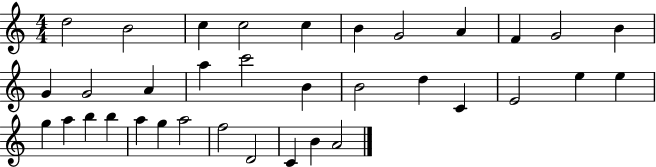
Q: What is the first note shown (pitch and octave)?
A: D5